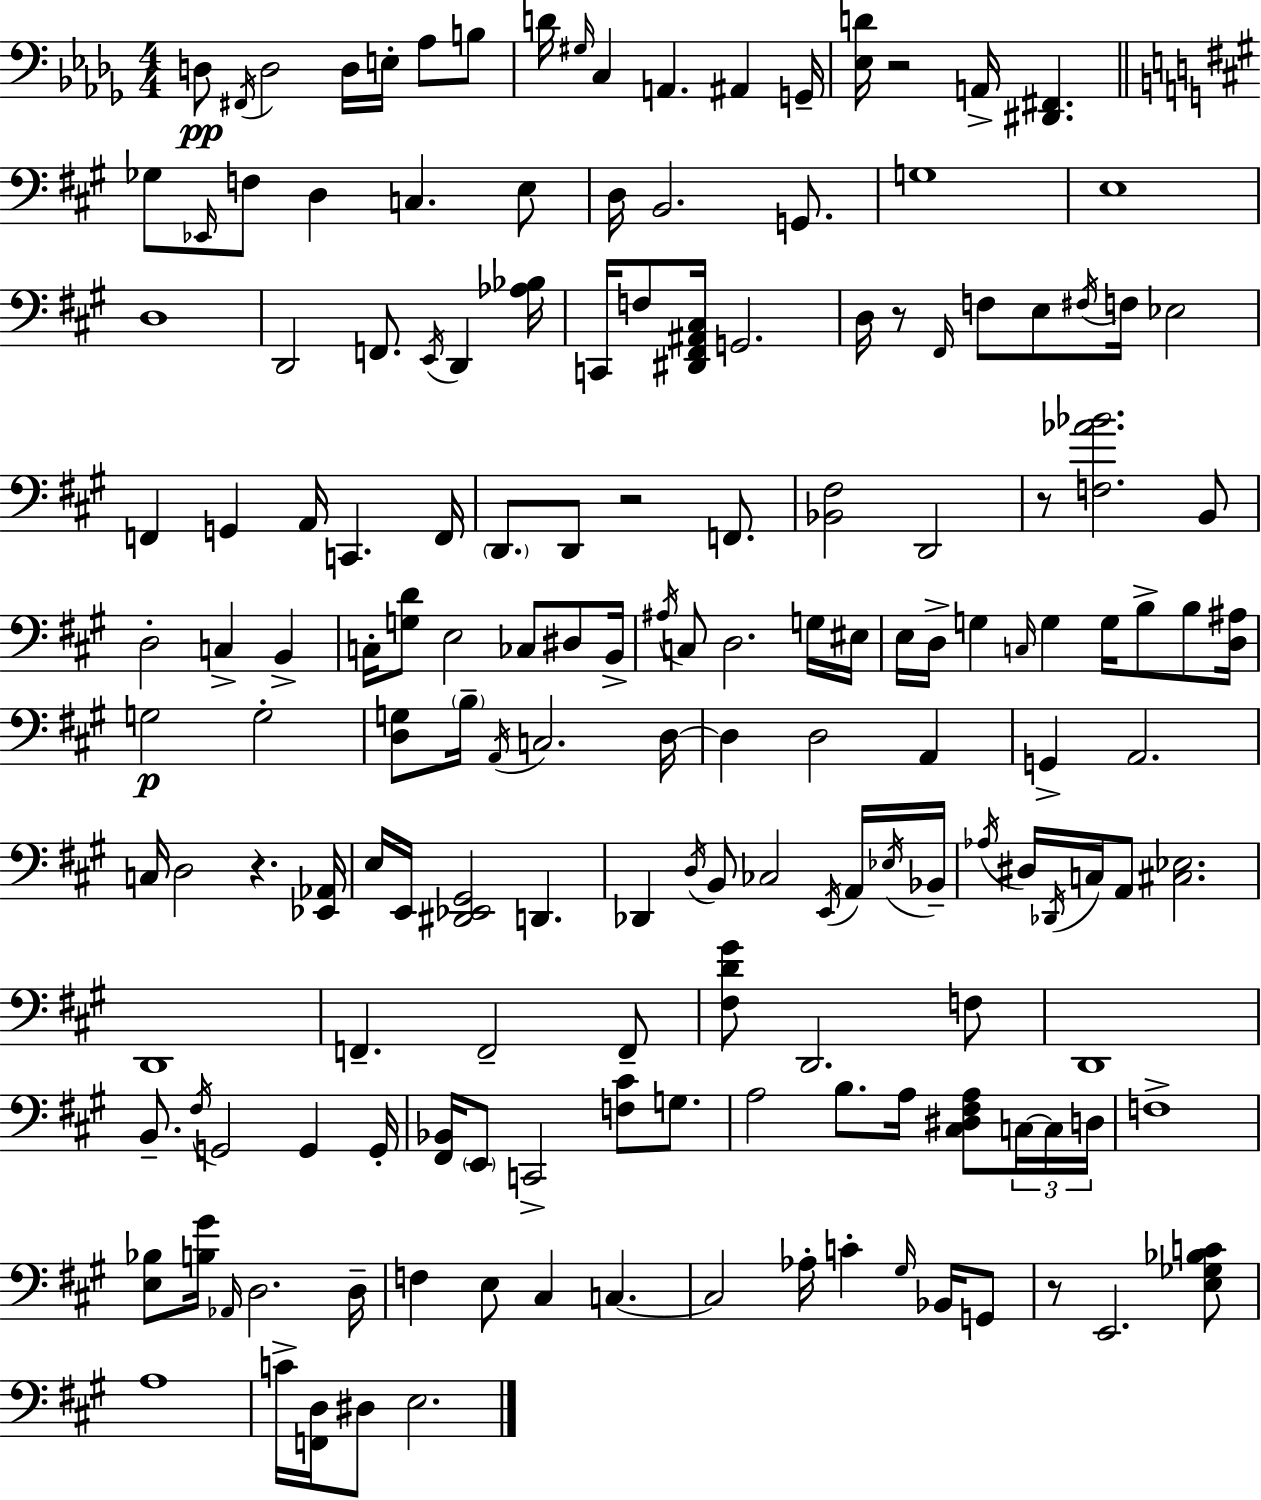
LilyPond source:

{
  \clef bass
  \numericTimeSignature
  \time 4/4
  \key bes \minor
  d8\pp \acciaccatura { fis,16 } d2 d16 e16-. aes8 b8 | d'16 \grace { gis16 } c4 a,4. ais,4 g,16-- | <ees d'>16 r2 a,16-> <dis, fis,>4. | \bar "||" \break \key a \major ges8 \grace { ees,16 } f8 d4 c4. e8 | d16 b,2. g,8. | g1 | e1 | \break d1 | d,2 f,8. \acciaccatura { e,16 } d,4 <aes bes>16 | c,16 f8 <dis, fis, ais, cis>16 g,2. | d16 r8 \grace { fis,16 } f8 e8 \acciaccatura { fis16 } f16 ees2 | \break f,4 g,4 a,16 c,4. f,16 | \parenthesize d,8. d,8 r2 f,8. | <bes, fis>2 d,2 | r8 <f aes' bes'>2. b,8 | \break d2-. c4-> b,4-> | c16-. <g d'>8 e2 ces8 dis8 b,16-> | \acciaccatura { ais16 } c8 d2. g16 eis16 | e16 d16-> g4 \grace { c16 } g4 g16 b8-> b8 <d ais>16 | \break g2\p g2-. | <d g>8 \parenthesize b16-- \acciaccatura { a,16 } c2. d16~ | d4 d2 a,4 | g,4-> a,2. | \break c16 d2 r4. <ees, aes,>16 | e16 e,16 <dis, ees, gis,>2 d,4. | des,4 \acciaccatura { d16 } b,8 ces2 \acciaccatura { e,16 } a,16 \acciaccatura { ees16 } bes,16-- | \acciaccatura { aes16 } dis16 \acciaccatura { des,16 } c16 a,8 <cis ees>2. | \break d,1 | f,4.-- f,2-- f,8-- | <fis d' gis'>8 d,2. f8 | d,1 | \break b,8.-- \acciaccatura { fis16 } g,2 g,4 g,16-. | <fis, bes,>16 \parenthesize e,8 c,2-> <f cis'>8 g8. | a2 b8. a16 <cis dis fis a>8 \tuplet 3/2 { c16~ c16 d16 } | f1-> | \break <e bes>8 <b gis'>16 \grace { aes,16 } d2. d16-- | f4 e8 cis4 c4.~ | c2 aes16-. c'4-. \grace { gis16 } bes,16 g,8 | r8 e,2. <e ges bes c'>8 | \break a1 | c'16-> <f, d>16 dis8 e2. | \bar "|."
}